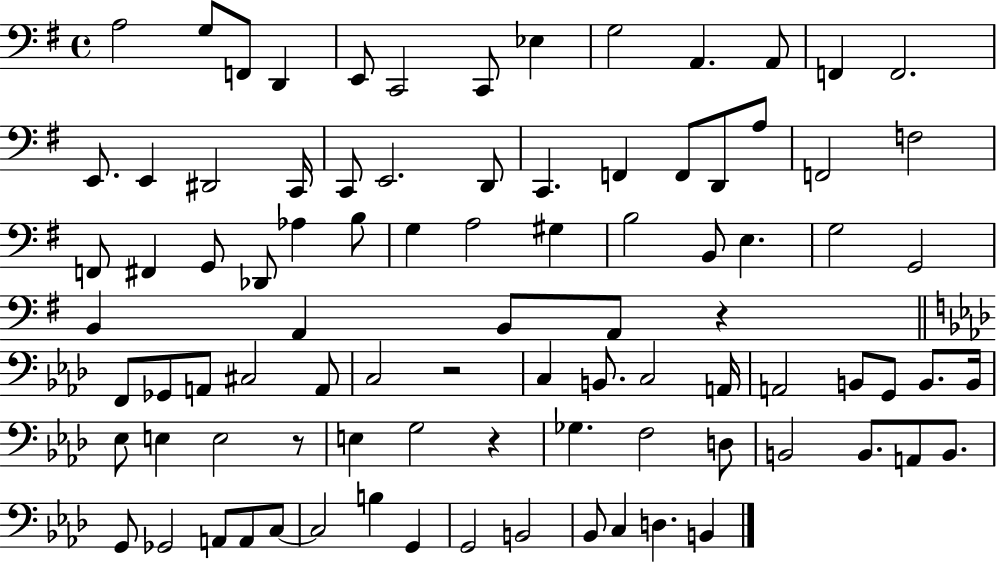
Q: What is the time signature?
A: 4/4